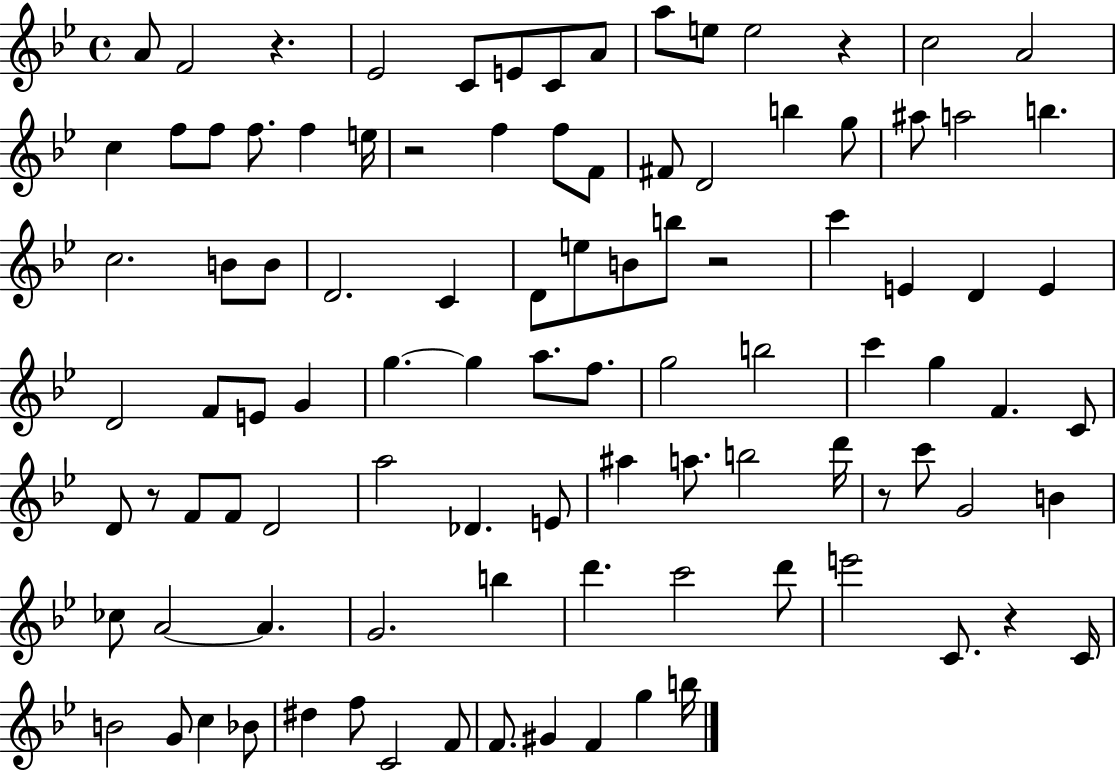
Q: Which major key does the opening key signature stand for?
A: Bb major